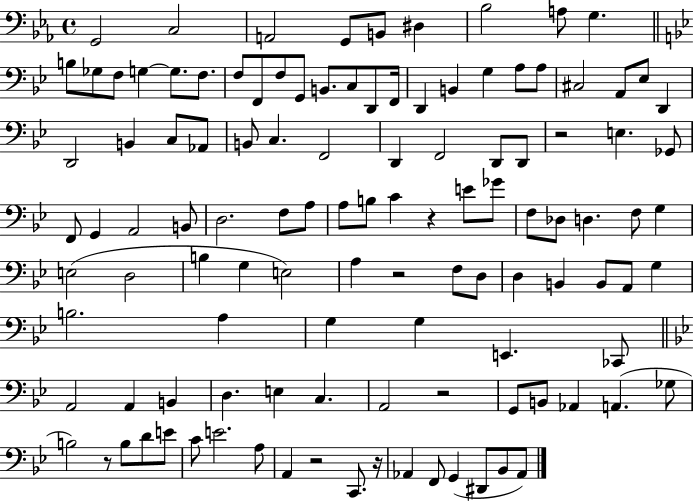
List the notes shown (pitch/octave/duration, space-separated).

G2/h C3/h A2/h G2/e B2/e D#3/q Bb3/h A3/e G3/q. B3/e Gb3/e F3/e G3/q G3/e. F3/e. F3/e F2/e F3/e G2/e B2/e. C3/e D2/e F2/s D2/q B2/q G3/q A3/e A3/e C#3/h A2/e Eb3/e D2/q D2/h B2/q C3/e Ab2/e B2/e C3/q. F2/h D2/q F2/h D2/e D2/e R/h E3/q. Gb2/e F2/e G2/q A2/h B2/e D3/h. F3/e A3/e A3/e B3/e C4/q R/q E4/e Gb4/e F3/e Db3/e D3/q. F3/e G3/q E3/h D3/h B3/q G3/q E3/h A3/q R/h F3/e D3/e D3/q B2/q B2/e A2/e G3/q B3/h. A3/q G3/q G3/q E2/q. Cb2/e A2/h A2/q B2/q D3/q. E3/q C3/q. A2/h R/h G2/e B2/e Ab2/q A2/q. Gb3/e B3/h R/e B3/e D4/e E4/e C4/e E4/h. A3/e A2/q R/h C2/e. R/s Ab2/q F2/e G2/q D#2/e Bb2/e Ab2/e